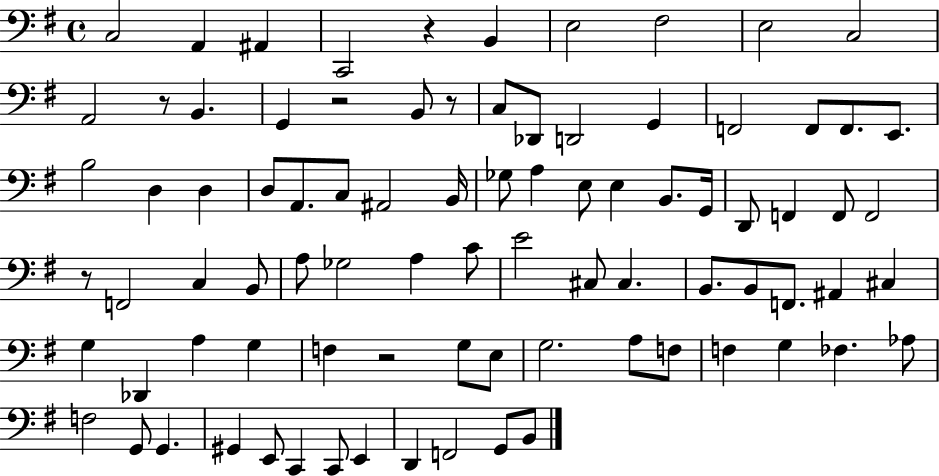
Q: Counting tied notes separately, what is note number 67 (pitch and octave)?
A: Fb3